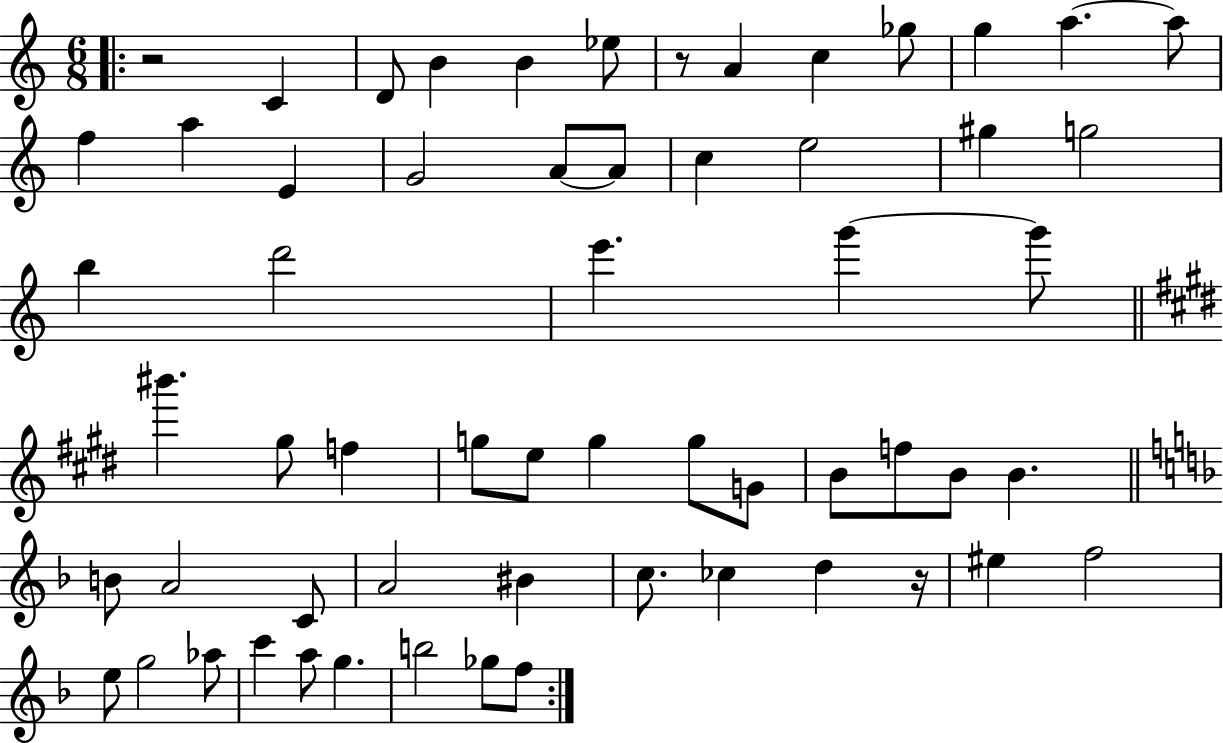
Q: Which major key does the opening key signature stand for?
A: C major